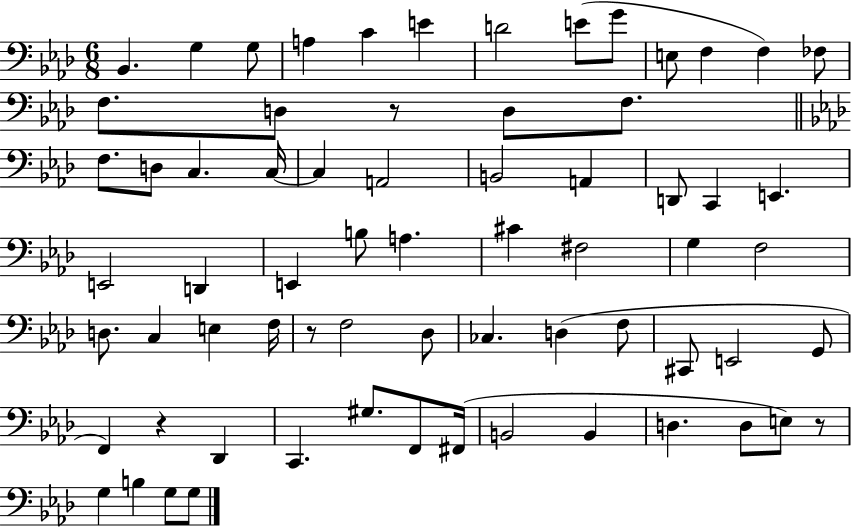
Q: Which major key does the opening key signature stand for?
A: Ab major